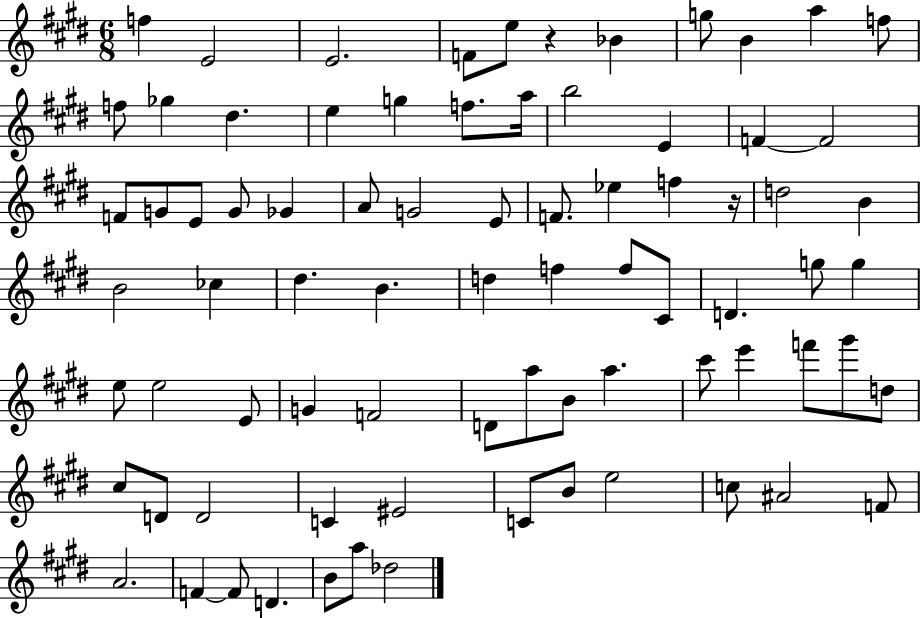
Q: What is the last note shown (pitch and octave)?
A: Db5